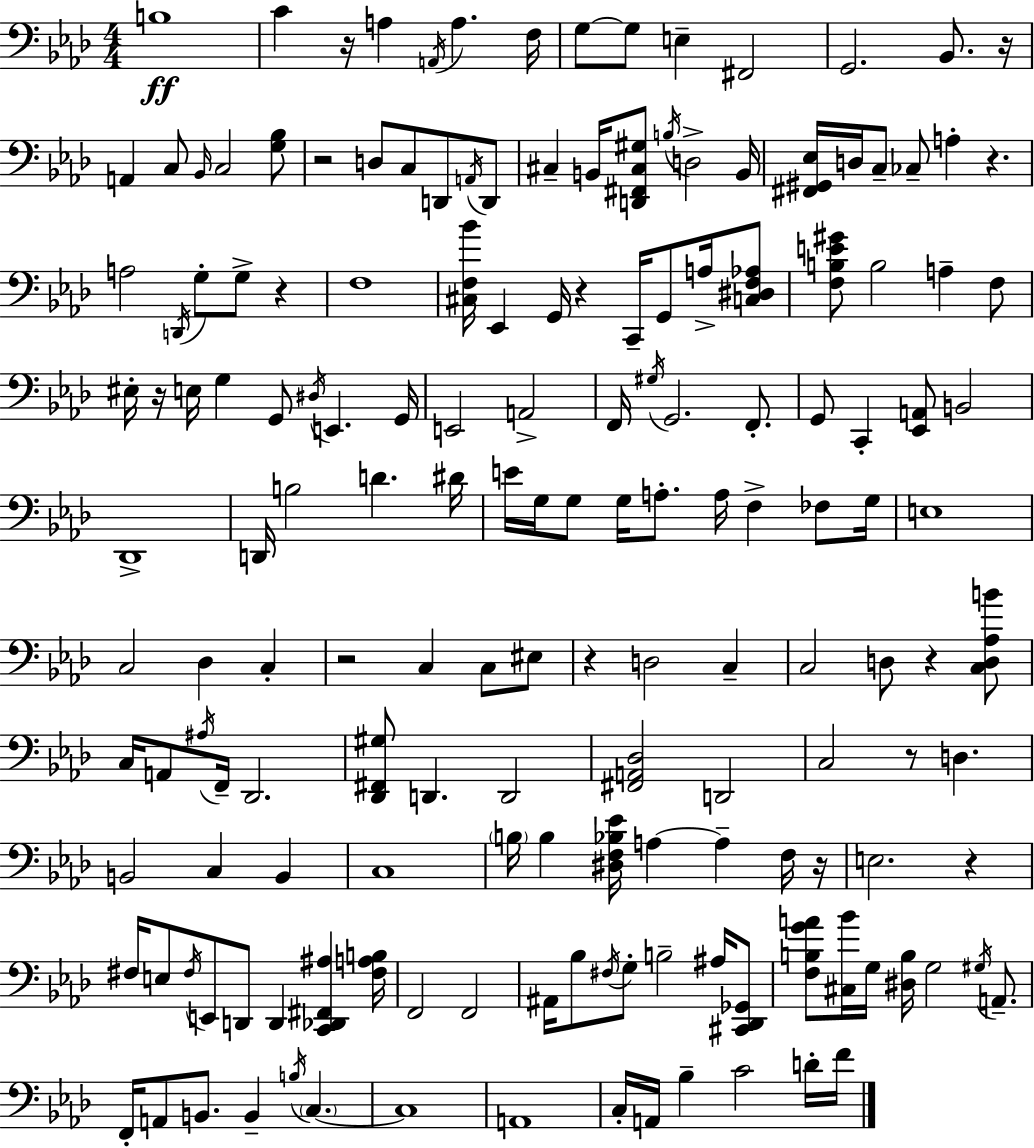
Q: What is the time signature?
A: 4/4